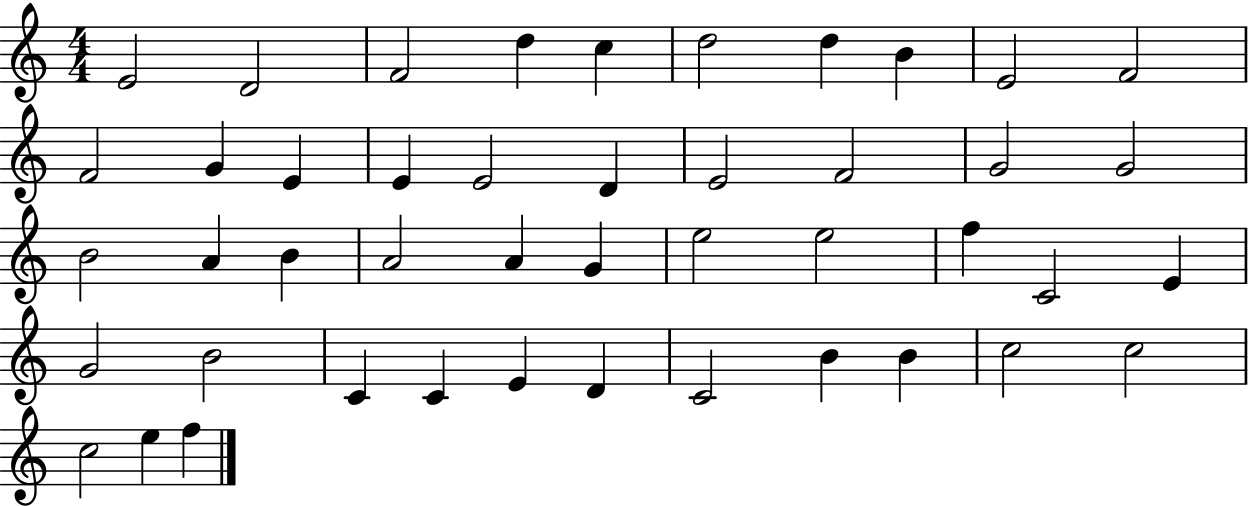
E4/h D4/h F4/h D5/q C5/q D5/h D5/q B4/q E4/h F4/h F4/h G4/q E4/q E4/q E4/h D4/q E4/h F4/h G4/h G4/h B4/h A4/q B4/q A4/h A4/q G4/q E5/h E5/h F5/q C4/h E4/q G4/h B4/h C4/q C4/q E4/q D4/q C4/h B4/q B4/q C5/h C5/h C5/h E5/q F5/q